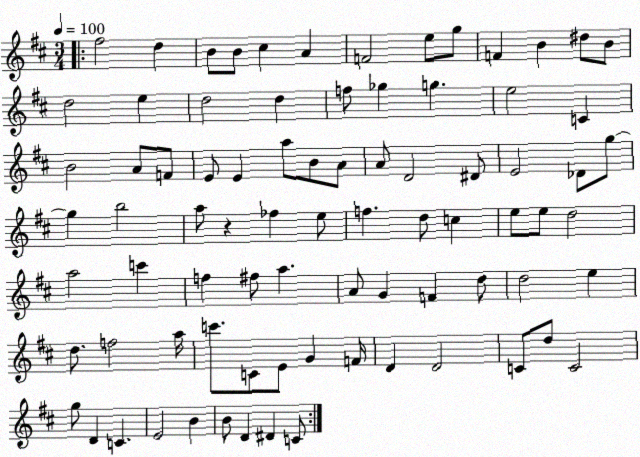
X:1
T:
M:3/4
L:1/8
Q:1/4=100
K:D
|: f4 d2 | B B c2 A2 | =F4 e g | =F2 B2 ^d B |
d4 e2 | d4 d2 | =f _g2 =g3 | e4 =C2 |
B4 A =F | E E2 a B A | A D4 ^D | E4 _D g- |
g2 b4 | a z2 _f2 e | =f3 d =c2 | e e d4 |
a4 =c'2 | =f2 ^f a3 | A G2 =F2 d | d4 e2 |
d3/2 =f4 a/2 | =c'3/2 =C E G2 =F/2 | D2 D4 | =C d =C4 |
g D2 =C3 | E4 B2 | B D2 ^D2 =C :|